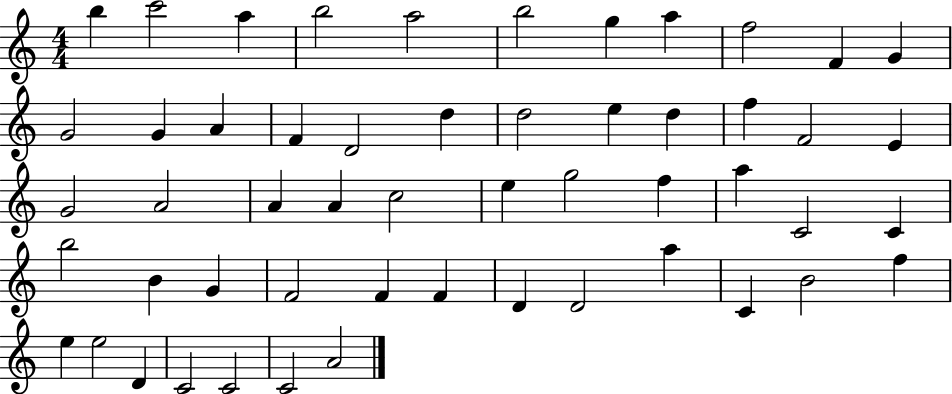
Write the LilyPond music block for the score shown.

{
  \clef treble
  \numericTimeSignature
  \time 4/4
  \key c \major
  b''4 c'''2 a''4 | b''2 a''2 | b''2 g''4 a''4 | f''2 f'4 g'4 | \break g'2 g'4 a'4 | f'4 d'2 d''4 | d''2 e''4 d''4 | f''4 f'2 e'4 | \break g'2 a'2 | a'4 a'4 c''2 | e''4 g''2 f''4 | a''4 c'2 c'4 | \break b''2 b'4 g'4 | f'2 f'4 f'4 | d'4 d'2 a''4 | c'4 b'2 f''4 | \break e''4 e''2 d'4 | c'2 c'2 | c'2 a'2 | \bar "|."
}